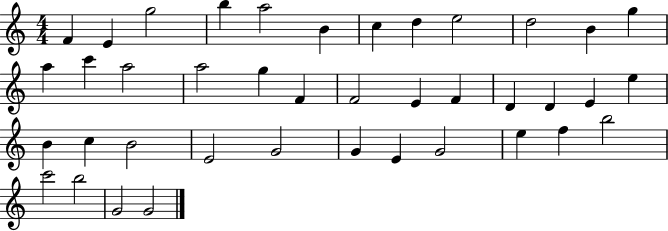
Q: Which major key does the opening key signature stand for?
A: C major